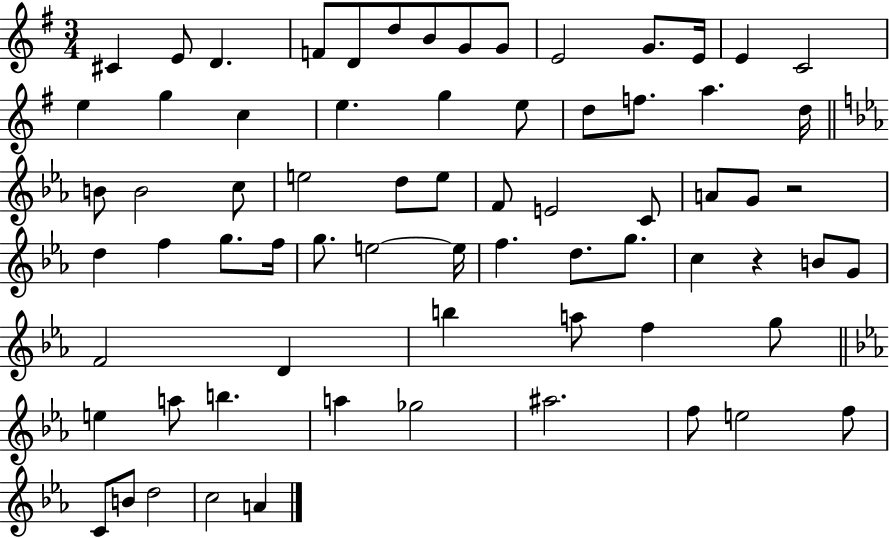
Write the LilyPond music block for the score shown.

{
  \clef treble
  \numericTimeSignature
  \time 3/4
  \key g \major
  cis'4 e'8 d'4. | f'8 d'8 d''8 b'8 g'8 g'8 | e'2 g'8. e'16 | e'4 c'2 | \break e''4 g''4 c''4 | e''4. g''4 e''8 | d''8 f''8. a''4. d''16 | \bar "||" \break \key c \minor b'8 b'2 c''8 | e''2 d''8 e''8 | f'8 e'2 c'8 | a'8 g'8 r2 | \break d''4 f''4 g''8. f''16 | g''8. e''2~ e''16 | f''4. d''8. g''8. | c''4 r4 b'8 g'8 | \break f'2 d'4 | b''4 a''8 f''4 g''8 | \bar "||" \break \key ees \major e''4 a''8 b''4. | a''4 ges''2 | ais''2. | f''8 e''2 f''8 | \break c'8 b'8 d''2 | c''2 a'4 | \bar "|."
}